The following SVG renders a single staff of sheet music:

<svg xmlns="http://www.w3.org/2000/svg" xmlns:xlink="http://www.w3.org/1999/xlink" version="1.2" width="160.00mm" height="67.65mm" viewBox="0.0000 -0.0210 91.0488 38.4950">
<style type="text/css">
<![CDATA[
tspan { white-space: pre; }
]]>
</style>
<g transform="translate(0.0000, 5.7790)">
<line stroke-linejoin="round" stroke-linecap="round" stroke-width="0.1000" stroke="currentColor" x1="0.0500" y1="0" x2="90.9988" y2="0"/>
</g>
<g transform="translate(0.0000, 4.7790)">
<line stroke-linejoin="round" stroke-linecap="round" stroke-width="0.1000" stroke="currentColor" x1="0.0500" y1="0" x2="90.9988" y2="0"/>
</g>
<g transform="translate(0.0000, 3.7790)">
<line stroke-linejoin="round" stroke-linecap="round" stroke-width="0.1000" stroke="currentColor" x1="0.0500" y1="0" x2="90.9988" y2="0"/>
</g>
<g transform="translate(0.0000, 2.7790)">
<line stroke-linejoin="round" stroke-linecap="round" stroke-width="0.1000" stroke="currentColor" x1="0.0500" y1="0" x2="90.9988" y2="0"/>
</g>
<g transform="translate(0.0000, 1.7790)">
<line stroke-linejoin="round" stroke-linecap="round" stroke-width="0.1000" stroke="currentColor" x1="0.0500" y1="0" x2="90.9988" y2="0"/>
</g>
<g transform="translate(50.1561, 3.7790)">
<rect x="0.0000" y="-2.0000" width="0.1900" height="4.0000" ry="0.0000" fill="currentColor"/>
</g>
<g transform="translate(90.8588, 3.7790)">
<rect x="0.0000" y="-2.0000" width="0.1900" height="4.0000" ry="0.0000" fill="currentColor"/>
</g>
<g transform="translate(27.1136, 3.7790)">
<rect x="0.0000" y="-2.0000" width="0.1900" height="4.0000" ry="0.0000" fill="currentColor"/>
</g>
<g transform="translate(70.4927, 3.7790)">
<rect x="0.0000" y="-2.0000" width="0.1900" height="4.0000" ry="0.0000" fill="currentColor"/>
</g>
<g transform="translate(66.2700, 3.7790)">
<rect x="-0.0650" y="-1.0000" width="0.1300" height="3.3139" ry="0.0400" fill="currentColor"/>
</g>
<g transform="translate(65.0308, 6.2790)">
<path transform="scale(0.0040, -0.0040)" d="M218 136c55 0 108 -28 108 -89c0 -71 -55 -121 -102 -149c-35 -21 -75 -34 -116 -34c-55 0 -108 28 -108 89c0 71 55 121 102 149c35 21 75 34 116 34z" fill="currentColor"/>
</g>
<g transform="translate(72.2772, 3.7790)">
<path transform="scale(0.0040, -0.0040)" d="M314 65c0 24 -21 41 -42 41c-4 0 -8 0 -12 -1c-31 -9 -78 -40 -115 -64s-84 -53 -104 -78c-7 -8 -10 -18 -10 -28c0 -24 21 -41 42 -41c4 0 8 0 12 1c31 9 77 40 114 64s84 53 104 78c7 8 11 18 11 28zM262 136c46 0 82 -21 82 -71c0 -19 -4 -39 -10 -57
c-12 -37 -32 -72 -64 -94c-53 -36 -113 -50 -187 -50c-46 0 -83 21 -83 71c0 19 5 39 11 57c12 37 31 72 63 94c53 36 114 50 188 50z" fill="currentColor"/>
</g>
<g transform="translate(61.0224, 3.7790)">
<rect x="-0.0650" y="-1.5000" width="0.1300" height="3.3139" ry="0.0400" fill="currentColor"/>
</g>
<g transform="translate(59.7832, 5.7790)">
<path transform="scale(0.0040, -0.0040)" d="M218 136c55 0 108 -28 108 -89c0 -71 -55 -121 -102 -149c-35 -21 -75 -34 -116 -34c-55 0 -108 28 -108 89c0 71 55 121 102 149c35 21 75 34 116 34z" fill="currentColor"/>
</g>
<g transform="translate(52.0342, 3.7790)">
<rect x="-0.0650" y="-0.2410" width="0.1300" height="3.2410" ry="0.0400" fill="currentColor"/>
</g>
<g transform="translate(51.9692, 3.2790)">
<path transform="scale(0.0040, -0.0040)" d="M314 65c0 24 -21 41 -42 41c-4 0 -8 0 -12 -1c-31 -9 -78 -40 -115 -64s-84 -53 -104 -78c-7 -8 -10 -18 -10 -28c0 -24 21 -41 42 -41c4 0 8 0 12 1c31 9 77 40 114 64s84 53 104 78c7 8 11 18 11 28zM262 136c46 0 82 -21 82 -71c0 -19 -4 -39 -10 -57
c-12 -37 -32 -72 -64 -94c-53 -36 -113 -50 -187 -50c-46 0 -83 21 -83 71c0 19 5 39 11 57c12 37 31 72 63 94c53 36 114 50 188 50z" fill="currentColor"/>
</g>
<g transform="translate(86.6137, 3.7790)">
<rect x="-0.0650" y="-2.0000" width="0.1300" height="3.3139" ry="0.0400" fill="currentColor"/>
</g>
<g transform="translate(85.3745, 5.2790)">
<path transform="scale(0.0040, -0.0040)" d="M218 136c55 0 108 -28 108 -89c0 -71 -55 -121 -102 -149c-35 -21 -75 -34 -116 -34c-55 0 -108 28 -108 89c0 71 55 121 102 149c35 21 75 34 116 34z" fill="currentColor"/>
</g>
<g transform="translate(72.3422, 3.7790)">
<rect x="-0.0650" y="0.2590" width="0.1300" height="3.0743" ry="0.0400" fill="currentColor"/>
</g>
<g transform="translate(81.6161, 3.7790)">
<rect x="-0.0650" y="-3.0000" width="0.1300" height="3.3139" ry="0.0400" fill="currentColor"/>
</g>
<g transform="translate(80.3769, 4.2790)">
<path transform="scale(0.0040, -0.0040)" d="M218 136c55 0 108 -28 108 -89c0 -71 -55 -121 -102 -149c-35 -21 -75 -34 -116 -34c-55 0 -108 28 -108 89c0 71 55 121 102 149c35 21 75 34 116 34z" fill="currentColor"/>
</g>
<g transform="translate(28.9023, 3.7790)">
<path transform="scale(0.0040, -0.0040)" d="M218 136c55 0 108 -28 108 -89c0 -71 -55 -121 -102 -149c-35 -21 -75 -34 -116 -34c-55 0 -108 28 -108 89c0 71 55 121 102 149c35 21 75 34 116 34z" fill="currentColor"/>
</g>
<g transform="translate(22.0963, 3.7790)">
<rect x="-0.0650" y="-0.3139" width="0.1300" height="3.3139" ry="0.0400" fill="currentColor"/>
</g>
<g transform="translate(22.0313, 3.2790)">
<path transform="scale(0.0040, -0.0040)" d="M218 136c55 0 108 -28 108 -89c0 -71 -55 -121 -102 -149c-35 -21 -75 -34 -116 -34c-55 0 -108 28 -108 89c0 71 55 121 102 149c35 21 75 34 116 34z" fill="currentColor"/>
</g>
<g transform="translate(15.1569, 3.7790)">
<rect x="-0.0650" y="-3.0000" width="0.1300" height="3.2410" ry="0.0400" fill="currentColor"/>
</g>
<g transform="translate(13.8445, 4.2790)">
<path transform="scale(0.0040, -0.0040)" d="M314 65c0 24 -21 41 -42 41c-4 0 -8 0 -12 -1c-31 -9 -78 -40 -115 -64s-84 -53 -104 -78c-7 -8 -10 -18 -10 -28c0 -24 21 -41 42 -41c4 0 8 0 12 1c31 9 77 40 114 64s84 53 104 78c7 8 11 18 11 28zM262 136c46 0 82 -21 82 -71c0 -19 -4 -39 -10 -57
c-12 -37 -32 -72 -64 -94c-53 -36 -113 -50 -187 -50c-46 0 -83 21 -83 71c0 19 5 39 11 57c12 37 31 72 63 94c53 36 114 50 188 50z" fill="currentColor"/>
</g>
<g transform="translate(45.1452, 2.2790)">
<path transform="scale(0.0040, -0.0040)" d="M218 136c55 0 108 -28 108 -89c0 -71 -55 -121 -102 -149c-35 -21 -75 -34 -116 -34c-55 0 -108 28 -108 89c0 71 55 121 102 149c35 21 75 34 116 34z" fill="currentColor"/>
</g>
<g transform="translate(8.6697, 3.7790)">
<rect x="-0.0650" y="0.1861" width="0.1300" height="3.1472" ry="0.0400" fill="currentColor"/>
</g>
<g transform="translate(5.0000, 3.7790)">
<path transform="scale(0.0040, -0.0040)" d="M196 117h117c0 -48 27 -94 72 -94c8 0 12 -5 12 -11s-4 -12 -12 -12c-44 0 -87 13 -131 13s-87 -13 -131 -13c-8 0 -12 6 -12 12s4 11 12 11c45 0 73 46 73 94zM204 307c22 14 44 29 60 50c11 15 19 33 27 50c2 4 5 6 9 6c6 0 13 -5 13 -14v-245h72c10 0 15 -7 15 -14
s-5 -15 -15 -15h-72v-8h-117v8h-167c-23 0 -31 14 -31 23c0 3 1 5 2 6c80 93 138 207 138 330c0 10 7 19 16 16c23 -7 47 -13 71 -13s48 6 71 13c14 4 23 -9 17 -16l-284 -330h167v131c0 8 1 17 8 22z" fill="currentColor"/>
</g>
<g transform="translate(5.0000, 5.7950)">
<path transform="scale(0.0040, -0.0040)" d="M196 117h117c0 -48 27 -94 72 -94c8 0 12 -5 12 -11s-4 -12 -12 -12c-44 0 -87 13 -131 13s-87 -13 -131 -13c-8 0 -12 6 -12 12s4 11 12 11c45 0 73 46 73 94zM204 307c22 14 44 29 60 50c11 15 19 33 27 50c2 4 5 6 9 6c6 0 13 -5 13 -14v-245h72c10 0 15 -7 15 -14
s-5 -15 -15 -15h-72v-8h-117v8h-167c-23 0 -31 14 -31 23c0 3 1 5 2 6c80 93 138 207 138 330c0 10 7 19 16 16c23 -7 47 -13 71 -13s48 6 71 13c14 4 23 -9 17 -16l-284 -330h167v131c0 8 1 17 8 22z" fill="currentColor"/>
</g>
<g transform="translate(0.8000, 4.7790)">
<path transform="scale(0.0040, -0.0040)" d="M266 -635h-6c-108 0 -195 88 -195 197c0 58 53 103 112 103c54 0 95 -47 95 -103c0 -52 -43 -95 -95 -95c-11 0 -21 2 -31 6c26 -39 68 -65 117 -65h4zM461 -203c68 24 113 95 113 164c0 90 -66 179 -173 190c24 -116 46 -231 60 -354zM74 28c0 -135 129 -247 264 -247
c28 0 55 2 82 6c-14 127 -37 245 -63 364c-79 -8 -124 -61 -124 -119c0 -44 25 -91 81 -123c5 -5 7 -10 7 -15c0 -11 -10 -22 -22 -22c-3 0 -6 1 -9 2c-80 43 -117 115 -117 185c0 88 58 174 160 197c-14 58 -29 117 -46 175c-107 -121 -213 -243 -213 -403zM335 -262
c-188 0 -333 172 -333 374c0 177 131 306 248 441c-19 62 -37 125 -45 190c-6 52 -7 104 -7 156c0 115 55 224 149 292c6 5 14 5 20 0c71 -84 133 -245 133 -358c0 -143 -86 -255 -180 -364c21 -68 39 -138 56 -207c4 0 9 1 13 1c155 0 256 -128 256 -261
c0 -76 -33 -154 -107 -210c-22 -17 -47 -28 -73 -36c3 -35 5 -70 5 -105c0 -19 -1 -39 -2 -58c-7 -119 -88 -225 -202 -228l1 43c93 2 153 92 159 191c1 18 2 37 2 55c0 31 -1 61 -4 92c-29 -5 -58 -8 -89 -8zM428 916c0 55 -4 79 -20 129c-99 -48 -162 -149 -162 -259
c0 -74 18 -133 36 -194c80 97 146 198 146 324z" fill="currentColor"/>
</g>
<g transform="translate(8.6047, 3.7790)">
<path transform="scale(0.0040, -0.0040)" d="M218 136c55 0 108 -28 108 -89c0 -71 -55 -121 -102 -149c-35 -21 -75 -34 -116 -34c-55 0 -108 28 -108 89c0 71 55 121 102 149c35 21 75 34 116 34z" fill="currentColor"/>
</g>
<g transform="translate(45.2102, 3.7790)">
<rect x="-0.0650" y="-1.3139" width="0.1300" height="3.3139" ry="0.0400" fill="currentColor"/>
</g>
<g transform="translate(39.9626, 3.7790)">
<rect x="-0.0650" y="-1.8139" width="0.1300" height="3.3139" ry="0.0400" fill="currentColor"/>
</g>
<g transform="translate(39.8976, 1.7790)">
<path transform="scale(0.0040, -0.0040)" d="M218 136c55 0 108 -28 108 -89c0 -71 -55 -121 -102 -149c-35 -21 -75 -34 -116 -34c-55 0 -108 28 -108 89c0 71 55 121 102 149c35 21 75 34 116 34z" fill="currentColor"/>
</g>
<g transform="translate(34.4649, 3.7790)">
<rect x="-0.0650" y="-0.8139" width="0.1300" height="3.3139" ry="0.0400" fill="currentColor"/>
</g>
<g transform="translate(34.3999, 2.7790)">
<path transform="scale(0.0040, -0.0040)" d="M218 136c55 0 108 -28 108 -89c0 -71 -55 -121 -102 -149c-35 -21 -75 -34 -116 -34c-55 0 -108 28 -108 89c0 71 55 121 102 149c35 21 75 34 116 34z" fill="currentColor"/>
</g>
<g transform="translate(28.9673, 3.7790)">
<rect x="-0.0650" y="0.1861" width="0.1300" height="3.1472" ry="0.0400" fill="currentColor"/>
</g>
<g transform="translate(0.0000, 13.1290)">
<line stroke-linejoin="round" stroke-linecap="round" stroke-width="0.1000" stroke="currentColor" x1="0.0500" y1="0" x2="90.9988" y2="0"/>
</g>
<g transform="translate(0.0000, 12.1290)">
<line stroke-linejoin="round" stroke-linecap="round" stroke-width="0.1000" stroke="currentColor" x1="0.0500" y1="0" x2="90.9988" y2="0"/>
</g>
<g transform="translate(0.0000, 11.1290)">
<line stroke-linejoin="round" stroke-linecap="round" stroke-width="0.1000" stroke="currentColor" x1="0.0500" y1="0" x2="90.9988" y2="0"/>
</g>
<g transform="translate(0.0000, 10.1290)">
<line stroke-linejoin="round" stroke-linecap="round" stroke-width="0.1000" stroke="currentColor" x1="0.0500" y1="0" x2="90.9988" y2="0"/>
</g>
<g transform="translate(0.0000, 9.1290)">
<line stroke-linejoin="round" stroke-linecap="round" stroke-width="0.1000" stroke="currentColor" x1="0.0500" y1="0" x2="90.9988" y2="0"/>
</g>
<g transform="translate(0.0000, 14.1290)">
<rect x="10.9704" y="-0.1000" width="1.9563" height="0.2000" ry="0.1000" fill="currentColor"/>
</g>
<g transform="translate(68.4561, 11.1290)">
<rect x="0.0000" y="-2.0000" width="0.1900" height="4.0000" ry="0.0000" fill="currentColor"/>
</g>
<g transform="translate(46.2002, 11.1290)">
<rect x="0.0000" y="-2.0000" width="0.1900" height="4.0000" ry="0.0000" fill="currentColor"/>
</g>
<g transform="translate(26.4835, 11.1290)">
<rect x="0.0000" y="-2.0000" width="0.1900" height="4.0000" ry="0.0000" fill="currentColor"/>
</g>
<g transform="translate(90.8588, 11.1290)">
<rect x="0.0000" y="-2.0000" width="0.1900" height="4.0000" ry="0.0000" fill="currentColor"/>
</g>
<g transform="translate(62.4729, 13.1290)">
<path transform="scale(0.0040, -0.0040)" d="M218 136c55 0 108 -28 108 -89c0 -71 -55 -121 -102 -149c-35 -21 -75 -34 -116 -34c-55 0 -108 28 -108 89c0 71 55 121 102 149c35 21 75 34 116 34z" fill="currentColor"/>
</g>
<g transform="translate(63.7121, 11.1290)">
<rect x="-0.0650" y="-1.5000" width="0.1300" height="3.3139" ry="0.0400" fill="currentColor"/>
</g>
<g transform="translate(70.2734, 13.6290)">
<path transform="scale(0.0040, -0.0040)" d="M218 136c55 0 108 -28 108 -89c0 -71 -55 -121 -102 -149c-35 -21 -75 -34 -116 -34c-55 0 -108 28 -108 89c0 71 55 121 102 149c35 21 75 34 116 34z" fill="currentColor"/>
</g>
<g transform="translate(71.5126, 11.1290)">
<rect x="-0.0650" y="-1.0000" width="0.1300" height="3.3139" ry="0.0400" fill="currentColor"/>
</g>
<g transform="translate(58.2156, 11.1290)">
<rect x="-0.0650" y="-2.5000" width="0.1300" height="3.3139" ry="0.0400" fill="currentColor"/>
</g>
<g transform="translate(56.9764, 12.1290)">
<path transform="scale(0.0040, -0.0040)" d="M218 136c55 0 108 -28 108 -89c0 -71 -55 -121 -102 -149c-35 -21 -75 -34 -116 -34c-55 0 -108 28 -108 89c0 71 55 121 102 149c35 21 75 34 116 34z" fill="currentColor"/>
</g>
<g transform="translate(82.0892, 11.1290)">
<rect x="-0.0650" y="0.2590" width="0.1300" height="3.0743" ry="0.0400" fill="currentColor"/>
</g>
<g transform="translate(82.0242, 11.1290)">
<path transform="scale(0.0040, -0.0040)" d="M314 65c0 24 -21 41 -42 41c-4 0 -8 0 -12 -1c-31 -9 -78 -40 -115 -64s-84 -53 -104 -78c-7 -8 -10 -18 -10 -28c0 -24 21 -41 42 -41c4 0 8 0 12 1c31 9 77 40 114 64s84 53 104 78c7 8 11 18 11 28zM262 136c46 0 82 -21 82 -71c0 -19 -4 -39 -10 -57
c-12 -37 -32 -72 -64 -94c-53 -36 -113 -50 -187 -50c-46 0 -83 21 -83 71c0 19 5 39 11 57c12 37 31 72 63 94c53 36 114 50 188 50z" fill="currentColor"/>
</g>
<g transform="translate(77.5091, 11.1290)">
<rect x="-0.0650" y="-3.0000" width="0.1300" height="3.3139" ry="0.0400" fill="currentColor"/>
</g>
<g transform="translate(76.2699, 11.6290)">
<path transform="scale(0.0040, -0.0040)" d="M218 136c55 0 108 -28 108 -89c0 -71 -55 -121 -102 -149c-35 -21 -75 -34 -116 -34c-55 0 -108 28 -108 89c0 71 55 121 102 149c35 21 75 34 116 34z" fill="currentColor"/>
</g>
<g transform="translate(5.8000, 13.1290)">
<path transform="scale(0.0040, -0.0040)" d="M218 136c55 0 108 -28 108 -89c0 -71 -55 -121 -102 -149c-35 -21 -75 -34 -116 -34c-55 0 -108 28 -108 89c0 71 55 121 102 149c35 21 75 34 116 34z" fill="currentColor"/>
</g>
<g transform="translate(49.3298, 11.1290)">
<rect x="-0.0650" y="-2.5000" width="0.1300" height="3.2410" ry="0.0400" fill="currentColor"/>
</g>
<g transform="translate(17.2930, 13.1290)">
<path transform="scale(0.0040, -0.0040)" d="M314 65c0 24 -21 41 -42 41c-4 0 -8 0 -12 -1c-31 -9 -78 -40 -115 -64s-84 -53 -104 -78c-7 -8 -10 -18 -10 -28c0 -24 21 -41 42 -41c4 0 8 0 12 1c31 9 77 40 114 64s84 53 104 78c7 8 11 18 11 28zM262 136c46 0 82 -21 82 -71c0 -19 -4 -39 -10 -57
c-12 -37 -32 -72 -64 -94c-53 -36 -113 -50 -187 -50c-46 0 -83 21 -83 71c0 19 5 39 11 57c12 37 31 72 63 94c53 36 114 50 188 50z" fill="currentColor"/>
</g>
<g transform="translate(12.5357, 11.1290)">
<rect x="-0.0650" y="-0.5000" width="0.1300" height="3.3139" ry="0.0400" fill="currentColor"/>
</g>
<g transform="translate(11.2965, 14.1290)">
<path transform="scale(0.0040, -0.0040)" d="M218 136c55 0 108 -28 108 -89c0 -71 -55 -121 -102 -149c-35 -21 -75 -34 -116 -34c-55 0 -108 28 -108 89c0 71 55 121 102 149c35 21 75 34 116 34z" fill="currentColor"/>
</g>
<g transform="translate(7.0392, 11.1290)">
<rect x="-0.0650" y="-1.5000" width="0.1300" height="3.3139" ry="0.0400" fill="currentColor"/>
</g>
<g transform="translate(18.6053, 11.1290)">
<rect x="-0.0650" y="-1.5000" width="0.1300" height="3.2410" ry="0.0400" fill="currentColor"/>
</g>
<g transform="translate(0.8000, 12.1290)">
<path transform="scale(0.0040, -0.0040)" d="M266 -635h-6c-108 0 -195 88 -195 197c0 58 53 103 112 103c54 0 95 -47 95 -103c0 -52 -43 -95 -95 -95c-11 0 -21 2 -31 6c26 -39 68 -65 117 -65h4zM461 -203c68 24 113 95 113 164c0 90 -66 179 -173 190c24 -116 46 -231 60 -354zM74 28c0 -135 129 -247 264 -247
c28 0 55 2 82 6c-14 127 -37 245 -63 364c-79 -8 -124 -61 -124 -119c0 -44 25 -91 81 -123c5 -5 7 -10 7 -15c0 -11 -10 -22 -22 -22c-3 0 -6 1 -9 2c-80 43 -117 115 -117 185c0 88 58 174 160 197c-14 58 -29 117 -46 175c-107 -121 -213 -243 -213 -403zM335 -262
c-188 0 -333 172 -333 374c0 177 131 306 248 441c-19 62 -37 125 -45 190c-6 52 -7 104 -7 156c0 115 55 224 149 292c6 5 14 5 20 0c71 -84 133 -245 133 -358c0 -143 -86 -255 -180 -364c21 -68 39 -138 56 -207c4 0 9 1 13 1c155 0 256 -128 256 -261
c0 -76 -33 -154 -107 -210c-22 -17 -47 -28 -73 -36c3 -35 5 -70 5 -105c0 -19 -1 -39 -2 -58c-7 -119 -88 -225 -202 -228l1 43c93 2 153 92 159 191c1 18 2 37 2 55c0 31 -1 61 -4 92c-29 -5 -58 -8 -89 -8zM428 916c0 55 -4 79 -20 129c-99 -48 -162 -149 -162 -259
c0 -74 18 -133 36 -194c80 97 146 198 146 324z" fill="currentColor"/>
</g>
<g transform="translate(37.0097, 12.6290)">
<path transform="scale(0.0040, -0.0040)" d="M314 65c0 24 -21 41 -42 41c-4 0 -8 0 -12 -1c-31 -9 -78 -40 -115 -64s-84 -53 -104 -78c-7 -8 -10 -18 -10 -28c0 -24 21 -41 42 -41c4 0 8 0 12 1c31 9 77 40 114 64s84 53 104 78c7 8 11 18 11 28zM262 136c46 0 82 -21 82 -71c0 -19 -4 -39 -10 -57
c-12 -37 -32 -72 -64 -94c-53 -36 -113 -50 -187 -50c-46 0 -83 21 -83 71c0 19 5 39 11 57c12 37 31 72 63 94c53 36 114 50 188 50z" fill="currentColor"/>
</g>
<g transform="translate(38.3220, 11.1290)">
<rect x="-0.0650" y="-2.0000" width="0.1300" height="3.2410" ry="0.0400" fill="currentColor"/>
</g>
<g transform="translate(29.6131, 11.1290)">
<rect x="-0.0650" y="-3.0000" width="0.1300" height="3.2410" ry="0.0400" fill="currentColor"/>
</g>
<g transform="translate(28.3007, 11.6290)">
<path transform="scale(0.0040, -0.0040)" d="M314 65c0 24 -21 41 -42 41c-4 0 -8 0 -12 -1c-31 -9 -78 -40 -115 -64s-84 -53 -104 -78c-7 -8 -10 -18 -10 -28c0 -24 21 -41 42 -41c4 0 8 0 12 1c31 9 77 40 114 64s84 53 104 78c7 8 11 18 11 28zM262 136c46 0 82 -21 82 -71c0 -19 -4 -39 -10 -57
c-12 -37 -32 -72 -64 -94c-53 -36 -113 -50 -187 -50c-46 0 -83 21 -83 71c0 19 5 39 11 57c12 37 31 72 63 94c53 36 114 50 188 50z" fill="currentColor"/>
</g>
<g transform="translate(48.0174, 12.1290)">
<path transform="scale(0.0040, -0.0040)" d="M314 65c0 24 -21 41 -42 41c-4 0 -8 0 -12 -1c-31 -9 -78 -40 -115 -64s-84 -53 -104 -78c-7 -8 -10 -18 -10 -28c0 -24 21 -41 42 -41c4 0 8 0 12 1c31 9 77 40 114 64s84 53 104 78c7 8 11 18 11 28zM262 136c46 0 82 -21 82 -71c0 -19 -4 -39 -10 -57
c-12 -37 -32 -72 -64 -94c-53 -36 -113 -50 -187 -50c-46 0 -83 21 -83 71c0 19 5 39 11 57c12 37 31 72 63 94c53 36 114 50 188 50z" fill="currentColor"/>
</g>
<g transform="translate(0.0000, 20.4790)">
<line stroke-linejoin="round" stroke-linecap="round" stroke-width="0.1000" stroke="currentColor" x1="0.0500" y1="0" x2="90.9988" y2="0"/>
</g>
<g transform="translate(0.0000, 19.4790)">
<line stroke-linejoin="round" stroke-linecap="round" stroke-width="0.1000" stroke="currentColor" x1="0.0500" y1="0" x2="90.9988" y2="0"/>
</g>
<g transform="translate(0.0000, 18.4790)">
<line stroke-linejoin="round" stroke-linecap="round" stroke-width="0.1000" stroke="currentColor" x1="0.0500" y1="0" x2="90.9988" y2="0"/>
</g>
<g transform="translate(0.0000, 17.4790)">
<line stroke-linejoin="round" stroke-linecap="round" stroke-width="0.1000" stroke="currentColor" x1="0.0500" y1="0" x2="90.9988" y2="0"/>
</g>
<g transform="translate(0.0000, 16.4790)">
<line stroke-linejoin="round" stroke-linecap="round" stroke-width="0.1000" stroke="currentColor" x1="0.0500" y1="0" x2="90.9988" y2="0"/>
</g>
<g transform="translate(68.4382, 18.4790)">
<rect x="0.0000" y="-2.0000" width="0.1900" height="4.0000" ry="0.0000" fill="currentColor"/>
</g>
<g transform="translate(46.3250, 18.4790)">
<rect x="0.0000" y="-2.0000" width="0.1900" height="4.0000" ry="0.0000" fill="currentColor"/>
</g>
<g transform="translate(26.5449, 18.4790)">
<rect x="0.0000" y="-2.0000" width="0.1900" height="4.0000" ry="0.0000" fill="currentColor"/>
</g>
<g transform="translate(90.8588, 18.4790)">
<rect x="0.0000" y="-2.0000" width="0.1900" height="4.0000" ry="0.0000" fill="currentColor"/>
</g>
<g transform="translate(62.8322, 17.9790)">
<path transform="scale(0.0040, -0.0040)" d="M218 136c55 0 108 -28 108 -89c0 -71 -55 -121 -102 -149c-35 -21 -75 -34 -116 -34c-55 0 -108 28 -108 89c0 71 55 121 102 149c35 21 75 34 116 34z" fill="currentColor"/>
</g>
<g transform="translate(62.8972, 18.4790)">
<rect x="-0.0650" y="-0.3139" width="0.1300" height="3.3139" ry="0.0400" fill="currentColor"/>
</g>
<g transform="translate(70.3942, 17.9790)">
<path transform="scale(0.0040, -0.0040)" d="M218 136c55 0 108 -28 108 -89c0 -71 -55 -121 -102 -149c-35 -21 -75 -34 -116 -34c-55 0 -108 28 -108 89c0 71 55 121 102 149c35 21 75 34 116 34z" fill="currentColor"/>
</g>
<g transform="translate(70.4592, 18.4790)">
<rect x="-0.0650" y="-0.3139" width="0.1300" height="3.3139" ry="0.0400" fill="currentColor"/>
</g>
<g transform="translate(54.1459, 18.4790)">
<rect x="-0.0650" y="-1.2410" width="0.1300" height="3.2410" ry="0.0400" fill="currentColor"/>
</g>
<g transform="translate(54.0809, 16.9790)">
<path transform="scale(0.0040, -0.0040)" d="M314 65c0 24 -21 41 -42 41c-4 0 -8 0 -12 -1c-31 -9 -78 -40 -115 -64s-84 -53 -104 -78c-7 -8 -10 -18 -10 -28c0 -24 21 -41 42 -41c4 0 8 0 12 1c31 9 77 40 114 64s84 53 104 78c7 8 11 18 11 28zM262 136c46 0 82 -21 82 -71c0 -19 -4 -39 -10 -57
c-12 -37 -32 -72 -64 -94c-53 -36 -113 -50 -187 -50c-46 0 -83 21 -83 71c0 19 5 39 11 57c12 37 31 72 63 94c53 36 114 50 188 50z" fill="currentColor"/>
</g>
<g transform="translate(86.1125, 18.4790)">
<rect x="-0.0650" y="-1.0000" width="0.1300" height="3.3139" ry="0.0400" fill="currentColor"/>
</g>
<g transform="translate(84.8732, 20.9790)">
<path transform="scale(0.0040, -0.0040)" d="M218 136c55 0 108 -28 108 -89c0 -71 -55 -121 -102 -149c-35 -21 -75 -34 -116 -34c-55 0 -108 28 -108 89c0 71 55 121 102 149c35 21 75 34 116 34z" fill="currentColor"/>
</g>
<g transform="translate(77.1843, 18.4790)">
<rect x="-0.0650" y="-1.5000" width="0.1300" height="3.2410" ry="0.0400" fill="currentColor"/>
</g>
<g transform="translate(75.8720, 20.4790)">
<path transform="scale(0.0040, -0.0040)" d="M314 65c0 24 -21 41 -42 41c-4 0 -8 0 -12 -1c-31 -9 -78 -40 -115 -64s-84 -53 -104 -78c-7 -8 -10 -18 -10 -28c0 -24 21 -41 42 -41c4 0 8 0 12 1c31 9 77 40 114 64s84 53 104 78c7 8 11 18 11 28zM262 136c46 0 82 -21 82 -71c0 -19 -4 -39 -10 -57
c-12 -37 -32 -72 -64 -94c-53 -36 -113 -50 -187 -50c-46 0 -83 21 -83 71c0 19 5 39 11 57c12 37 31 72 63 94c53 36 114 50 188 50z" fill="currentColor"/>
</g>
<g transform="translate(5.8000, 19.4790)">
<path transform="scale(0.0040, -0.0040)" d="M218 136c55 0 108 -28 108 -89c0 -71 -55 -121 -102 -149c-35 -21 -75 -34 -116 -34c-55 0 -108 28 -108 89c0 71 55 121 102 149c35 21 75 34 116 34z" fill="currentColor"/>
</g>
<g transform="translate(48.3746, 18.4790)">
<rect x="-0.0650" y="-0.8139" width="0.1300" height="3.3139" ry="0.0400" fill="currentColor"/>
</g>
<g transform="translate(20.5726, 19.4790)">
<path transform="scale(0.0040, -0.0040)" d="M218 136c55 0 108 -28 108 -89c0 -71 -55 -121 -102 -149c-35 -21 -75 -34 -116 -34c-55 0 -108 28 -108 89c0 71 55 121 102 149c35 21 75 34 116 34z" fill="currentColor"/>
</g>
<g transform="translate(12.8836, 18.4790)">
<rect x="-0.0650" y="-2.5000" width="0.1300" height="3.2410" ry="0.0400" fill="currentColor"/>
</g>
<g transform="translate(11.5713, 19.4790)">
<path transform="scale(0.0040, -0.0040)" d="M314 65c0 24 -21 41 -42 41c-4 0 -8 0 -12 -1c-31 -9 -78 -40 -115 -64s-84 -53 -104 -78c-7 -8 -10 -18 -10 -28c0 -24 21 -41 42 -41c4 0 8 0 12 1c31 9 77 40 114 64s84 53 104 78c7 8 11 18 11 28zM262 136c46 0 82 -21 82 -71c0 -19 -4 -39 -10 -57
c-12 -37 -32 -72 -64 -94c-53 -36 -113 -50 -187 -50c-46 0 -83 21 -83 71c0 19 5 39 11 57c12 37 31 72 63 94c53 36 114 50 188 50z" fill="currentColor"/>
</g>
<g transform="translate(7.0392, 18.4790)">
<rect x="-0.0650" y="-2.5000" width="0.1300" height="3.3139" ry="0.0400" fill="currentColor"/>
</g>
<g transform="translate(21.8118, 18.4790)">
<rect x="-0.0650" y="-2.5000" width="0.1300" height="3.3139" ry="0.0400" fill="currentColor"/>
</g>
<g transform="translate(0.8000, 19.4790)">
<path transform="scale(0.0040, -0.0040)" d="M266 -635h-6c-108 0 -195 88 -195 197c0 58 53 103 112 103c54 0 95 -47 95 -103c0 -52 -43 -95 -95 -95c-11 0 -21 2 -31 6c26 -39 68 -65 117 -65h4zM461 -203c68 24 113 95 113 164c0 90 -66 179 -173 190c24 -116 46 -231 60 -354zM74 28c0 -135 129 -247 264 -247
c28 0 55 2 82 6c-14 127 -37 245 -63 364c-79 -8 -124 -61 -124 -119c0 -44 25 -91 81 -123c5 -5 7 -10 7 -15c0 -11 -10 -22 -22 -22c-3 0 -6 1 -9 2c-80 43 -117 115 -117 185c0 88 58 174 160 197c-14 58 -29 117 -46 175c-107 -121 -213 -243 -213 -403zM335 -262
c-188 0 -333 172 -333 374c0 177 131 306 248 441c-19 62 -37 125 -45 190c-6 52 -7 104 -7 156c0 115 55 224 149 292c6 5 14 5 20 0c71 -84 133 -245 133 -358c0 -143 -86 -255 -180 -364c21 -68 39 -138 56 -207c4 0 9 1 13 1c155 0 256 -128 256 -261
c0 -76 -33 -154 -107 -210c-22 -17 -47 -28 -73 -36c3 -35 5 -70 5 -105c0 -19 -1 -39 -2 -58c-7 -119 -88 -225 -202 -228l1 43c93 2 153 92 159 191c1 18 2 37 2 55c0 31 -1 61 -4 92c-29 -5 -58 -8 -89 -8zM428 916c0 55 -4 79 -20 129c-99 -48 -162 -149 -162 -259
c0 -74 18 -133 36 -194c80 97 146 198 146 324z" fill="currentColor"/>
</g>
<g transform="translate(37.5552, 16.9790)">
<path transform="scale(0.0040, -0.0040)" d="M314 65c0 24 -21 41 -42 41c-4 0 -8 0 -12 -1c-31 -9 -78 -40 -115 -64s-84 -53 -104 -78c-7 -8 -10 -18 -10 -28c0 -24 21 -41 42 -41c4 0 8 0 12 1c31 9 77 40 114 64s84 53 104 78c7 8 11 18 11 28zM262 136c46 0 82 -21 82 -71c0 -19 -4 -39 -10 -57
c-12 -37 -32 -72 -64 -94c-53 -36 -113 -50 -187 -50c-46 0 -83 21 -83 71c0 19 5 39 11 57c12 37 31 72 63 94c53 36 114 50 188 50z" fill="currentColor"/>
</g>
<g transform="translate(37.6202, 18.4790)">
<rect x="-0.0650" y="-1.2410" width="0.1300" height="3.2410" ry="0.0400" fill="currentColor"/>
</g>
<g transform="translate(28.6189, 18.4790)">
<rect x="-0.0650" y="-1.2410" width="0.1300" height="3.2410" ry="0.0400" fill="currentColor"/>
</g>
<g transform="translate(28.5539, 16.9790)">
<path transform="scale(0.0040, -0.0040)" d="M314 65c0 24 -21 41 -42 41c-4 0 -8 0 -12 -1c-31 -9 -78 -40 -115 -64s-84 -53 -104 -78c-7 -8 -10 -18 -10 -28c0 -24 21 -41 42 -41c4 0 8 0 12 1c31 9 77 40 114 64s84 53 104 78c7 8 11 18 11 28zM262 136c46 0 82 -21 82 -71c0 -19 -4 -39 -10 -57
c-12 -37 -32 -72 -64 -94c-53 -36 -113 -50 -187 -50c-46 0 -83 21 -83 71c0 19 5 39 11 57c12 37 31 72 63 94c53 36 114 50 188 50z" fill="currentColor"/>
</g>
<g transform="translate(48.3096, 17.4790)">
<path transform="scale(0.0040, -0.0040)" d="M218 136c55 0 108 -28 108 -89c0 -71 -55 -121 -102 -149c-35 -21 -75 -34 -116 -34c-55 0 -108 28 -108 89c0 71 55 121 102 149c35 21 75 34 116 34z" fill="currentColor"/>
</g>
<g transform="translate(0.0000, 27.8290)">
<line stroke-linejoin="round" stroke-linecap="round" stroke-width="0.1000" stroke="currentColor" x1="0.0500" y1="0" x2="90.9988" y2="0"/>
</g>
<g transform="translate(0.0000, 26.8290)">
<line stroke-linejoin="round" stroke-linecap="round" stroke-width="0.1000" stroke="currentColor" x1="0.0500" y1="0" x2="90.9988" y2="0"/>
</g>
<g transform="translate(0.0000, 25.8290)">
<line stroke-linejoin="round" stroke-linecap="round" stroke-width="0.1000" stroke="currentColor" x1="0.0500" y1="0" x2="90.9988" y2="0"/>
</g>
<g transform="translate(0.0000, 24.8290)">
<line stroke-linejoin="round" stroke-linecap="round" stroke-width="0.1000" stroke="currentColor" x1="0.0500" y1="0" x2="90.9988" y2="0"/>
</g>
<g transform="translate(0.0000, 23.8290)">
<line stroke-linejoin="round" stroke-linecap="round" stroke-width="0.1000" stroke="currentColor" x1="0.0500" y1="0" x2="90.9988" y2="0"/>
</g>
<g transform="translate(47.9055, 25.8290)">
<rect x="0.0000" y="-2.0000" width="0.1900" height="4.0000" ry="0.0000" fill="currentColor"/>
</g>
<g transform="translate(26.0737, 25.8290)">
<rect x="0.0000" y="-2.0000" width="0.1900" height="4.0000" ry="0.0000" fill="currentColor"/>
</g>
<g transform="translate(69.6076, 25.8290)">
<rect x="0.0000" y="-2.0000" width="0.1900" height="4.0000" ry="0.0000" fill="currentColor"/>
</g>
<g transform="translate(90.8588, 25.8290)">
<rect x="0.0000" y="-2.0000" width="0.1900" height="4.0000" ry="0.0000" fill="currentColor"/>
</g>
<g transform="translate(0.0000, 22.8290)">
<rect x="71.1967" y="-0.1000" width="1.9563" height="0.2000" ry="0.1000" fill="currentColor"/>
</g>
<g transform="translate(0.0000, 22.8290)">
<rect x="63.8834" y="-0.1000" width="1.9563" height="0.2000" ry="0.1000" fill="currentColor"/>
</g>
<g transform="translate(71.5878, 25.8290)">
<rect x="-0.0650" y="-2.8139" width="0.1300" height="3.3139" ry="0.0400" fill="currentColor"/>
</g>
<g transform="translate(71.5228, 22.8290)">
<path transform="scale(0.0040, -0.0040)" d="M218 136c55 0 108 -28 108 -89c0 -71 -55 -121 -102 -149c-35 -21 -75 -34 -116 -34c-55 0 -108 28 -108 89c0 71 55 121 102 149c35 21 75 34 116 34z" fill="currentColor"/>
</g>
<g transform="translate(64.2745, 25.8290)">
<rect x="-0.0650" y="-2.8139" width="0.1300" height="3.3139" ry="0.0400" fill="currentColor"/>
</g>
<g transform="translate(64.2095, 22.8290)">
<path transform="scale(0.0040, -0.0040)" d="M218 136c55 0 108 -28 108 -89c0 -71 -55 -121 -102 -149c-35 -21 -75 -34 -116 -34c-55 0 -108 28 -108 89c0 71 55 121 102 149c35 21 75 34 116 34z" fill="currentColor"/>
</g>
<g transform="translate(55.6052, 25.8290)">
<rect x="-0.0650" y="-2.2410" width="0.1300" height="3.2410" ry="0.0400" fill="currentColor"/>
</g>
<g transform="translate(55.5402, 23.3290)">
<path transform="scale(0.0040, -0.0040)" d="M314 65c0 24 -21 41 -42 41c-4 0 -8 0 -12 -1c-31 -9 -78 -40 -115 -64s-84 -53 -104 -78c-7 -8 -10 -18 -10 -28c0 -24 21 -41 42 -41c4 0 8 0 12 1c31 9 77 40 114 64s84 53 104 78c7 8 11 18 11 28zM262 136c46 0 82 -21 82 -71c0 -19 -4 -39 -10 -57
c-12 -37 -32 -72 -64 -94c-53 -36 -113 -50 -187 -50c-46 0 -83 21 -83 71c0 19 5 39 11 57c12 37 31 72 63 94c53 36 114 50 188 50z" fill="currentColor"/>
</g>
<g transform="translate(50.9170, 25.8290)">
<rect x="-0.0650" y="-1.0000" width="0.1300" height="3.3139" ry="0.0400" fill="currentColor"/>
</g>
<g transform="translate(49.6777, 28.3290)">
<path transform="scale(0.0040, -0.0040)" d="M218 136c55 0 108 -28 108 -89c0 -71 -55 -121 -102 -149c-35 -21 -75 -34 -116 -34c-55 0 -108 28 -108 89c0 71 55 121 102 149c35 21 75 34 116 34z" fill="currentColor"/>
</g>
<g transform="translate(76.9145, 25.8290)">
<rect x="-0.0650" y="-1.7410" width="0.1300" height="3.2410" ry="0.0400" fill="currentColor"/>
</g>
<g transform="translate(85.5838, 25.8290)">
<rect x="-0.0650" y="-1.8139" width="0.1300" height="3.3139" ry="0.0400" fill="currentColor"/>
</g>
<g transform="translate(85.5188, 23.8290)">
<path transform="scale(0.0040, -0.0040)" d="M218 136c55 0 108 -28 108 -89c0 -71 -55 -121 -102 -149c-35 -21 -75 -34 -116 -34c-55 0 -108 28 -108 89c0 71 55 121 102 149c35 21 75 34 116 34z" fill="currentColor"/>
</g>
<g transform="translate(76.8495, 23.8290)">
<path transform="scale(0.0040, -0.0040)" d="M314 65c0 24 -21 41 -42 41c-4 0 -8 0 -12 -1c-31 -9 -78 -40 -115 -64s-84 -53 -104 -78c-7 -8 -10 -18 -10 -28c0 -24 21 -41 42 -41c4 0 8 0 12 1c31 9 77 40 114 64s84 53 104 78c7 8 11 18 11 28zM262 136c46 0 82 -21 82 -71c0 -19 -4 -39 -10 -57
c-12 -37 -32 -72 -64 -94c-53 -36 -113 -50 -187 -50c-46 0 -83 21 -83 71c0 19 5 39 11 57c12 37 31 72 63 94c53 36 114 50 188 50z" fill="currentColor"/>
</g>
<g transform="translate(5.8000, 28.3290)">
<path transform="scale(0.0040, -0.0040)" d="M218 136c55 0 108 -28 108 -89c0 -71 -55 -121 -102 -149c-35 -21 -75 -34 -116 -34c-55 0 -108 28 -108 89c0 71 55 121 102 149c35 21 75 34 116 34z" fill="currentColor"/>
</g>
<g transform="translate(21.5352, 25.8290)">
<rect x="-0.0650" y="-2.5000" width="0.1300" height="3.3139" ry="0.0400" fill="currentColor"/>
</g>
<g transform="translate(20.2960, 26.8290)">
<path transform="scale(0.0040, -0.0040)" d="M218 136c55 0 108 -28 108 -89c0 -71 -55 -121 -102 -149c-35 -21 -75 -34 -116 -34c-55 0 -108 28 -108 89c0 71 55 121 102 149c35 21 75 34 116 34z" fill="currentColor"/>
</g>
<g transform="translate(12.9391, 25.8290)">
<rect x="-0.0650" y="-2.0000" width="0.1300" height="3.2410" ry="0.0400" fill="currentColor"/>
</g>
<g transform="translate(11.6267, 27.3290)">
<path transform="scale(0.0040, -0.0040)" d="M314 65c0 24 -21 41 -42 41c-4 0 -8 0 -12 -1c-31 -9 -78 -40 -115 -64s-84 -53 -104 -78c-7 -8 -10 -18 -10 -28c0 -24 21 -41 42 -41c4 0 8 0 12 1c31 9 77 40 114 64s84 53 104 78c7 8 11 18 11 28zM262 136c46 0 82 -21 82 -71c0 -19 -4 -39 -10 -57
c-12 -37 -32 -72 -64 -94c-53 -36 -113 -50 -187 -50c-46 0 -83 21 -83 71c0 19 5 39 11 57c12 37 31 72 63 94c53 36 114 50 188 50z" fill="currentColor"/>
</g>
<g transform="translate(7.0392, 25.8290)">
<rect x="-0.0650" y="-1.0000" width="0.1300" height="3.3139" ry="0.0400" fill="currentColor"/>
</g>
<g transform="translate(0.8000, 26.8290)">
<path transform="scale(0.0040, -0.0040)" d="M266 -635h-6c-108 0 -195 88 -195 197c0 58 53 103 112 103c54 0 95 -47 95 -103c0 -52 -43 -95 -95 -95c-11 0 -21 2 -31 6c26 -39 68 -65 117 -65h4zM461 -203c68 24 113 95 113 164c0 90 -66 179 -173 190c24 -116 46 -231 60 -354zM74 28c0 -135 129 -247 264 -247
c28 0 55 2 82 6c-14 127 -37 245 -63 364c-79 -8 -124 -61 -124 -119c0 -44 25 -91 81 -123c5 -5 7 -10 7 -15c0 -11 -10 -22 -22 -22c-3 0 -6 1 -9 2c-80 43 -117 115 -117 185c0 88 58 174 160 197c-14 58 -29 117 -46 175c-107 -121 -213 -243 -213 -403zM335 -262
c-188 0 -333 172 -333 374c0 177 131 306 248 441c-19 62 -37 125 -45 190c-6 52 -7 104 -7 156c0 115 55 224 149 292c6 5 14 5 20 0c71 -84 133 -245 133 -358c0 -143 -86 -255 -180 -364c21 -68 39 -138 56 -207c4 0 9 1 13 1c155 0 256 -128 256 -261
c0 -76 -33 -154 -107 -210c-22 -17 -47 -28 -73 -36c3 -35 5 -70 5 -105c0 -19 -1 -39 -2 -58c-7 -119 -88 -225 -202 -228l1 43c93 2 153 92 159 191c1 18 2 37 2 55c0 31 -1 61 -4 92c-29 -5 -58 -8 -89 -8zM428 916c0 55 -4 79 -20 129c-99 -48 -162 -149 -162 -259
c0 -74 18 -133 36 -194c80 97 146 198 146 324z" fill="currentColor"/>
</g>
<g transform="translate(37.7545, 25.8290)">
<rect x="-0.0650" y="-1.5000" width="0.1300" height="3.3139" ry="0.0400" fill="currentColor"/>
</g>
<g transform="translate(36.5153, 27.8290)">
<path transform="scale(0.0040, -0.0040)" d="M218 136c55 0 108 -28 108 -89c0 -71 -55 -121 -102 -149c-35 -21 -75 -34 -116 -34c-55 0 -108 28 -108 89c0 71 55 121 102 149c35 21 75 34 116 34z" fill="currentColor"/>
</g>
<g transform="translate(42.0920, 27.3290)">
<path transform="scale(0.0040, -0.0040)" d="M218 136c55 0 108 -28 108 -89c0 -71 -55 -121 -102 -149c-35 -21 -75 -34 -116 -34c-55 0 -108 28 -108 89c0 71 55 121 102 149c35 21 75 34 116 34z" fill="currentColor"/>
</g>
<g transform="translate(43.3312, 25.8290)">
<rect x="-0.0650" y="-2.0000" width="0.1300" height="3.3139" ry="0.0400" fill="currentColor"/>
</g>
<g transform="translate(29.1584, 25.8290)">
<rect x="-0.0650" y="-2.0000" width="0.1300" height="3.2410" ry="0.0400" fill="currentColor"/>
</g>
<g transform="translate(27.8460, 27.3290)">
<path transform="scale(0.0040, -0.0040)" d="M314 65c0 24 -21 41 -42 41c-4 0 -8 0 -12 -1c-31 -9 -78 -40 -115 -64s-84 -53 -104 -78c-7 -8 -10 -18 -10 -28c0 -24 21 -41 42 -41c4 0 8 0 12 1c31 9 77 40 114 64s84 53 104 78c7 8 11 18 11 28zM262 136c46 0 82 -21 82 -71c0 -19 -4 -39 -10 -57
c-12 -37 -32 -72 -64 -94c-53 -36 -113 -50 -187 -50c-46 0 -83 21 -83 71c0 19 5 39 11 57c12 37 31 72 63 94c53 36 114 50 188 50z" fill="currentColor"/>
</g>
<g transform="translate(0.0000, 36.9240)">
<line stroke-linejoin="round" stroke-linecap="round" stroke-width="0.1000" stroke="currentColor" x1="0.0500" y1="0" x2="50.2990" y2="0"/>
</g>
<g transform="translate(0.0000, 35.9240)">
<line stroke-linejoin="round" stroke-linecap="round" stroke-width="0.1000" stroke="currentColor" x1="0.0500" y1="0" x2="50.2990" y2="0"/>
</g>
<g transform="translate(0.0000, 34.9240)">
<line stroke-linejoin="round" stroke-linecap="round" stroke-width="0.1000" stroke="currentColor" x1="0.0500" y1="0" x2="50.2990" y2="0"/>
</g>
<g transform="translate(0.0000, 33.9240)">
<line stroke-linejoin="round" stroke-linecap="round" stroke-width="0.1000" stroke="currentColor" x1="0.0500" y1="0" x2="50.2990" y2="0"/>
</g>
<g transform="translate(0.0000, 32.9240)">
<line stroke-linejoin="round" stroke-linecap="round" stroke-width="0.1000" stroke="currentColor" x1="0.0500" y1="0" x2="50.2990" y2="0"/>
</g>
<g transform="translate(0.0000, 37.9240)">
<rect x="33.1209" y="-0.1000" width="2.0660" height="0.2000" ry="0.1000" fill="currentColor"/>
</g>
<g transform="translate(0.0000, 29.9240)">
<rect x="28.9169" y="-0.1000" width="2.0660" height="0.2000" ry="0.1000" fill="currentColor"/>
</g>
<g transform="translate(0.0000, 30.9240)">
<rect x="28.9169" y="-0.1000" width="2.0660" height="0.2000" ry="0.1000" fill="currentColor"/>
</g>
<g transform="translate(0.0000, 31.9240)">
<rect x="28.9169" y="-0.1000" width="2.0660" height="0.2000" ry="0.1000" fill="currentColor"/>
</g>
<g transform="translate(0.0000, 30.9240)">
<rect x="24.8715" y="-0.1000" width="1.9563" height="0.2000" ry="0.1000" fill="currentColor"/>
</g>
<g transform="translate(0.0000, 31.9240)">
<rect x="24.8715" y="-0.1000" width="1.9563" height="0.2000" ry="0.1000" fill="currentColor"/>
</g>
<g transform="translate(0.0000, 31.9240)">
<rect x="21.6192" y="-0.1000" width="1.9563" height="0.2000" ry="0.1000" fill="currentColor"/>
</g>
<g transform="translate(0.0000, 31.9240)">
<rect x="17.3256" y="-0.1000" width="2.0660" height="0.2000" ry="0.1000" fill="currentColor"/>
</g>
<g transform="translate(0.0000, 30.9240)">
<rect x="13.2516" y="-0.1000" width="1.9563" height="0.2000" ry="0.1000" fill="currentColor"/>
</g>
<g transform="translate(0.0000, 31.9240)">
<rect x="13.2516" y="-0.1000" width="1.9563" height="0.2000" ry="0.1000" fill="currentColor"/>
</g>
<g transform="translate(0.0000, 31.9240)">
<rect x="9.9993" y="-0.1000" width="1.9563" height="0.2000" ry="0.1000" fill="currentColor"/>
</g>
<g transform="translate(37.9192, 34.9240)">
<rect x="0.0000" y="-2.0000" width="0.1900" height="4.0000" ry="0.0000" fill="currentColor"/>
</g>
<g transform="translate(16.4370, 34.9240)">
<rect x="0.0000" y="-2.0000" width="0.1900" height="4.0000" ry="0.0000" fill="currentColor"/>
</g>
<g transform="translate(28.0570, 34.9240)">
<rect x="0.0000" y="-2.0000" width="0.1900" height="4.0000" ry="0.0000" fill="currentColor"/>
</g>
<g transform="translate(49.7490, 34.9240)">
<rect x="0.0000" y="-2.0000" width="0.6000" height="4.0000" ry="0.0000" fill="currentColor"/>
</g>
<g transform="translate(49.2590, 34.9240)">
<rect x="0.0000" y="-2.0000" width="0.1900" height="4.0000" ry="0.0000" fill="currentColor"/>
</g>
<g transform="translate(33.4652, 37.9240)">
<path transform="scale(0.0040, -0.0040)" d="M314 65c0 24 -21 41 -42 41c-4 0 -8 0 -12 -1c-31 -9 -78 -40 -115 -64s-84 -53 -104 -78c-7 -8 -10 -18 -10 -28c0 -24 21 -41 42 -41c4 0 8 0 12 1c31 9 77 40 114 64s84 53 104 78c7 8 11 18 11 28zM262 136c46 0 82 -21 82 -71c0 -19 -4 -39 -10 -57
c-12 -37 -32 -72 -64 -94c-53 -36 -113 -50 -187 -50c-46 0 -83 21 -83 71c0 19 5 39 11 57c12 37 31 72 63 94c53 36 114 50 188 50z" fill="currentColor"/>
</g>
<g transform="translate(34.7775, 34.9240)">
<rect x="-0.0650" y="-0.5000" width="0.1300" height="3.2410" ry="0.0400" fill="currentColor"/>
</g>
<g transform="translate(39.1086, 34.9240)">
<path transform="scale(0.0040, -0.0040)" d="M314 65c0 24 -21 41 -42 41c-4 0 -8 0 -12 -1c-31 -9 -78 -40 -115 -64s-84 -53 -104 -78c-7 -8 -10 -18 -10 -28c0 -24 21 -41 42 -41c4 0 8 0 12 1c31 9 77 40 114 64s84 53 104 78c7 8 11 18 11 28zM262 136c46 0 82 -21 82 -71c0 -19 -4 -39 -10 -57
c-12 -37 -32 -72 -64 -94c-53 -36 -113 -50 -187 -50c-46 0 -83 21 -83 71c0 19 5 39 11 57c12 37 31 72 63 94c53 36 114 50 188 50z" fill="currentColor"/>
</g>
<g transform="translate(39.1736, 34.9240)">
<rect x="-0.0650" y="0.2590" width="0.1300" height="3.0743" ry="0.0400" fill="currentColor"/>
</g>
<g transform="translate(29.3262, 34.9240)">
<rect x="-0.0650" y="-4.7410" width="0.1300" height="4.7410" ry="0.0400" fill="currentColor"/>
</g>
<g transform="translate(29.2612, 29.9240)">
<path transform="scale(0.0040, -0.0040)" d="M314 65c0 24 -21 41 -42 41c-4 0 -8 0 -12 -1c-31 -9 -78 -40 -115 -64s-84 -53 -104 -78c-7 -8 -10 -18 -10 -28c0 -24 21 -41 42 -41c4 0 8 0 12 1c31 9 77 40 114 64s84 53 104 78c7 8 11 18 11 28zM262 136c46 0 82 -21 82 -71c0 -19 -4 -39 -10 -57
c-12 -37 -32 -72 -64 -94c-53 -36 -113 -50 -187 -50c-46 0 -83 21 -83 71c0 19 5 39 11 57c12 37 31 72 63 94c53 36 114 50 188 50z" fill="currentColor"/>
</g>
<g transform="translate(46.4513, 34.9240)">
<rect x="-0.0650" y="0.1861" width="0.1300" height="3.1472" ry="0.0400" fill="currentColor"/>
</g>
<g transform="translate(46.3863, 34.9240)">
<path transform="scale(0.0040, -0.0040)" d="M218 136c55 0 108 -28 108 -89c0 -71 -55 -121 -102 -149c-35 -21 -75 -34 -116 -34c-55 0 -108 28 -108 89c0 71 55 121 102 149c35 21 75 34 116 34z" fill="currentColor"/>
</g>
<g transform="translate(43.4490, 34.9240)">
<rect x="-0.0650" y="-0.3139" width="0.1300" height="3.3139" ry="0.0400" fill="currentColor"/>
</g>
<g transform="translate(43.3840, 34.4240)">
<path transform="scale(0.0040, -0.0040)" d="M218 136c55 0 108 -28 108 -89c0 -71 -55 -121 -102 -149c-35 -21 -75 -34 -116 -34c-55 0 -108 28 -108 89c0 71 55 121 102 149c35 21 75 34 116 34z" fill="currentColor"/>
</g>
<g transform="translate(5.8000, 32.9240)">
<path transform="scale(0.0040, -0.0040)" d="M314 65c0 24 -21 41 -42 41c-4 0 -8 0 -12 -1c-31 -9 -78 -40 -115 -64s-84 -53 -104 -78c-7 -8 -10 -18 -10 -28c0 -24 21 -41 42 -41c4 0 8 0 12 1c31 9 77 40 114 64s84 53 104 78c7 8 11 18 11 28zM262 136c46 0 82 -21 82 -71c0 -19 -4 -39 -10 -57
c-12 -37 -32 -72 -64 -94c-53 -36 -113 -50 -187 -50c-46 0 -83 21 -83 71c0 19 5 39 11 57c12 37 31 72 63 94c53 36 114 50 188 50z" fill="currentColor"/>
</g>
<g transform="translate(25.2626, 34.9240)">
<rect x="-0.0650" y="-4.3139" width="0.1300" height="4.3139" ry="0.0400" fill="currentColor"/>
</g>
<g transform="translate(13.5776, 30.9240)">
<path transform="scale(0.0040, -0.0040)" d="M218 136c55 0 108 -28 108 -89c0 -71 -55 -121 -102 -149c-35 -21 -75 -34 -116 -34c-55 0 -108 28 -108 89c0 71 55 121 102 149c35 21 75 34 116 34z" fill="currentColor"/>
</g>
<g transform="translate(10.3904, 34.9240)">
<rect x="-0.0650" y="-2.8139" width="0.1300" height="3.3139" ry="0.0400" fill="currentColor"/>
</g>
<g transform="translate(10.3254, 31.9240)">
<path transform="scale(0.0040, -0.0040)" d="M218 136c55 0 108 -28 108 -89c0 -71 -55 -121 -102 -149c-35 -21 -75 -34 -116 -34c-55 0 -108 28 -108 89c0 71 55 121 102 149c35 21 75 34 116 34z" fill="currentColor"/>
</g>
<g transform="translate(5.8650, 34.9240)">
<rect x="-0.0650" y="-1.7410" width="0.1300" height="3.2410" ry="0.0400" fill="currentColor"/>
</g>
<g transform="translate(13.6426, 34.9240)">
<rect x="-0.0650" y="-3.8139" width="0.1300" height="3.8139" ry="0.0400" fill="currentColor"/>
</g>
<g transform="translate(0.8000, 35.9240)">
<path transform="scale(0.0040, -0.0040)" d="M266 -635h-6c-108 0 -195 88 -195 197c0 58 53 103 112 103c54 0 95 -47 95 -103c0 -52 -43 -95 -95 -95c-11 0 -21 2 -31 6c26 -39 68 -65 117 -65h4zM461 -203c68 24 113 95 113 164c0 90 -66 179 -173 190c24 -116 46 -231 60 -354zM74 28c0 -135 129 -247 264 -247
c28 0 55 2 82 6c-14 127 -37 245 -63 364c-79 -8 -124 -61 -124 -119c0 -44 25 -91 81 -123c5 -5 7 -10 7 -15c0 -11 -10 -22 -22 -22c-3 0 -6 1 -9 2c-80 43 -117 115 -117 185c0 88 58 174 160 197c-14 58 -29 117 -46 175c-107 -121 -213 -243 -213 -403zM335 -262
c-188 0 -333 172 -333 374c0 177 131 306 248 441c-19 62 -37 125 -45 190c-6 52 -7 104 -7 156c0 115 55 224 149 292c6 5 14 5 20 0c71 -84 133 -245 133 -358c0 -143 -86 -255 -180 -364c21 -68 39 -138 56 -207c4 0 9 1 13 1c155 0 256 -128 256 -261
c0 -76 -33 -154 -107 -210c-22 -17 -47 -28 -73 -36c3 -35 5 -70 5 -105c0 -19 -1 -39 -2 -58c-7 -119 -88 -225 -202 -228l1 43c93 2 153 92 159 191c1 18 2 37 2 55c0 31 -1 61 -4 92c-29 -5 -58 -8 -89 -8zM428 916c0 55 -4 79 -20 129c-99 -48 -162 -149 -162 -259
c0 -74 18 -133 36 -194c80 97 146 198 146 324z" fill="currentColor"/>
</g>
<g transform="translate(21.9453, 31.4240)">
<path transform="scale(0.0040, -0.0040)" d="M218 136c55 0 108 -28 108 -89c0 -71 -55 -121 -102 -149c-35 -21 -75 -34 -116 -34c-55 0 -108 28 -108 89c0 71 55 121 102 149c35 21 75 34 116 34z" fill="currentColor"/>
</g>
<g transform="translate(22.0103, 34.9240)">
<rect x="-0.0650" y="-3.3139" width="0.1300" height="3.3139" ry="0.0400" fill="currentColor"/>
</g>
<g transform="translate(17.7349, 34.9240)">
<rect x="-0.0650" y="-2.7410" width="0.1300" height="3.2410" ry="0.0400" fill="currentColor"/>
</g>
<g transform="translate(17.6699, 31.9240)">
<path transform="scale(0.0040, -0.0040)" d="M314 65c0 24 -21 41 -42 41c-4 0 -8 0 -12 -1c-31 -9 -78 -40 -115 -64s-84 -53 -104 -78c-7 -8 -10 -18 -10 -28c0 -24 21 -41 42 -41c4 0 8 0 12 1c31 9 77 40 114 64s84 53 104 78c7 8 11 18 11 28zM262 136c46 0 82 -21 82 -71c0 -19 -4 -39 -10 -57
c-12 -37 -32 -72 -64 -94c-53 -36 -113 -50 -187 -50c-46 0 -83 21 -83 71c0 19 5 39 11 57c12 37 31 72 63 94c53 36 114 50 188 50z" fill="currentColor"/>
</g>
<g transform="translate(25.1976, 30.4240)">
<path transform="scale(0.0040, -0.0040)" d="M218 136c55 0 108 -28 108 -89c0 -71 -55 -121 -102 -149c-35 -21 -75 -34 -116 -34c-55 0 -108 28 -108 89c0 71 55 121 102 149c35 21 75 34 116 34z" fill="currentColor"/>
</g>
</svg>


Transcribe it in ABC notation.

X:1
T:
M:4/4
L:1/8
K:C
B2 A4 c2 | B2 d2 f2 e2 | c4 E2 D2 | B4 A2 F2 |
E2 C2 E4 | A4 F4 | G4 G2 E2 | D2 A2 B4 |
G2 G4 G2 | e4 e4 | d2 e4 c2 | c2 E4 D2 |
D2 F4 G2 | F4 E2 F2 | D2 g4 a2 | a2 f4 f2 |
f4 a2 c'2 | a4 b2 d'2 | e'4 C4 | B4 c2 B2 |]